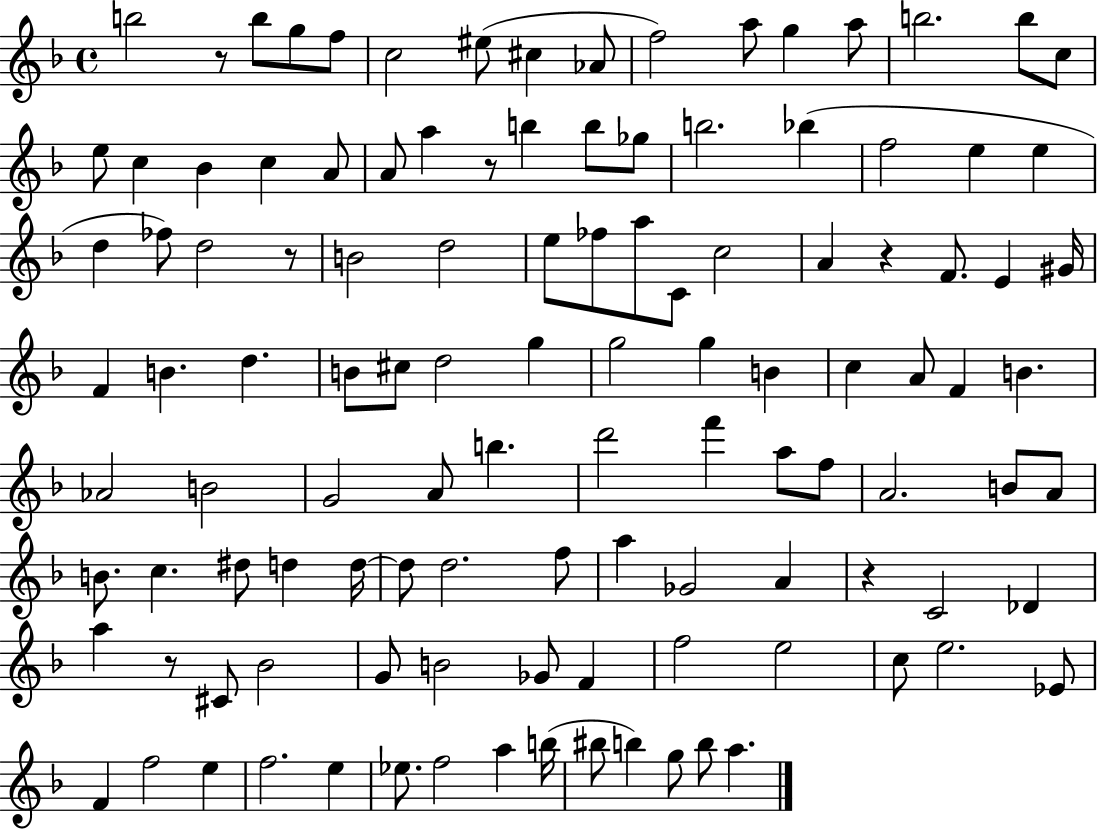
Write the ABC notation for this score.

X:1
T:
M:C
L:1/8
K:F
=b4 z =b g f | c4 (^e ^c2 _A | f4) a g2 a | =b6 =b c |
e c2 B2 c2 A | A a2 z =b2 =b _g | =b6 (_b2 | f4 e2 e2 |
d2 _f) d4 z | =B4 d4 | e _f a C c4 | A2 z2 F3/2 E2 ^G/2 |
F2 =B3 d3 | =B ^c d4 g2 | g4 g2 =B2 | c2 A F2 =B3 |
_A4 =B4 | G4 A =b3 | d'4 f'2 a f | A6 =B A |
=B3/2 c3 ^d =d2 =d/2- | d d6 f | a2 _G4 A2 | z2 C4 _D2 |
a2 z ^C B4 | G =B4 _G F2 | f4 e4 | c e6 _E |
F2 f4 e2 | f6 e2 | _e3/2 f4 a2 (=b/2 | ^b =b2) g =b a3 |]